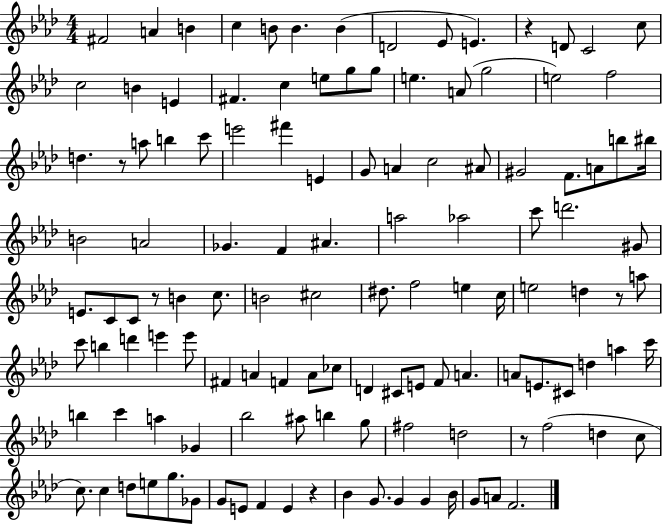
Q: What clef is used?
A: treble